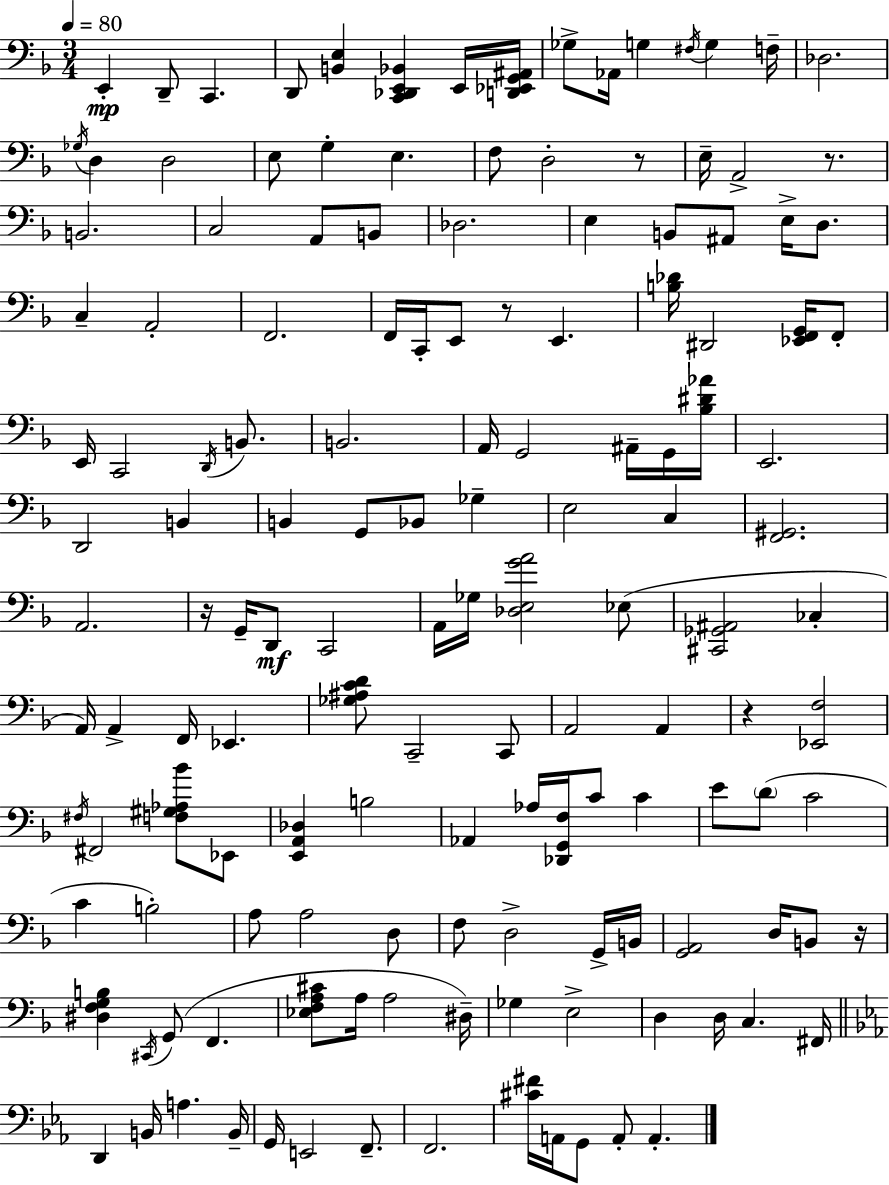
E2/q D2/e C2/q. D2/e [B2,E3]/q [C2,Db2,E2,Bb2]/q E2/s [D2,Eb2,G2,A#2]/s Gb3/e Ab2/s G3/q {F#3/s} G3/q F3/s Db3/h. {Gb3/s} D3/q D3/h E3/e G3/q E3/q. F3/e D3/h R/e E3/s A2/h R/e. B2/h. C3/h A2/e B2/e Db3/h. E3/q B2/e A#2/e E3/s D3/e. C3/q A2/h F2/h. F2/s C2/s E2/e R/e E2/q. [B3,Db4]/s D#2/h [Eb2,F2,G2]/s F2/e E2/s C2/h {D2/s} B2/e. B2/h. A2/s G2/h A#2/s G2/s [Bb3,D#4,Ab4]/s E2/h. D2/h B2/q B2/q G2/e Bb2/e Gb3/q E3/h C3/q [F2,G#2]/h. A2/h. R/s G2/s D2/e C2/h A2/s Gb3/s [Db3,E3,G4,A4]/h Eb3/e [C#2,Gb2,A#2]/h Cb3/q A2/s A2/q F2/s Eb2/q. [Gb3,A#3,C4,D4]/e C2/h C2/e A2/h A2/q R/q [Eb2,F3]/h {F#3/s} F#2/h [F3,G#3,Ab3,Bb4]/e Eb2/e [E2,A2,Db3]/q B3/h Ab2/q Ab3/s [Db2,G2,F3]/s C4/e C4/q E4/e D4/e C4/h C4/q B3/h A3/e A3/h D3/e F3/e D3/h G2/s B2/s [G2,A2]/h D3/s B2/e R/s [D#3,F3,G3,B3]/q {C#2/s} G2/e F2/q. [Eb3,F3,A3,C#4]/e A3/s A3/h D#3/s Gb3/q E3/h D3/q D3/s C3/q. F#2/s D2/q B2/s A3/q. B2/s G2/s E2/h F2/e. F2/h. [C#4,F#4]/s A2/s G2/e A2/e A2/q.